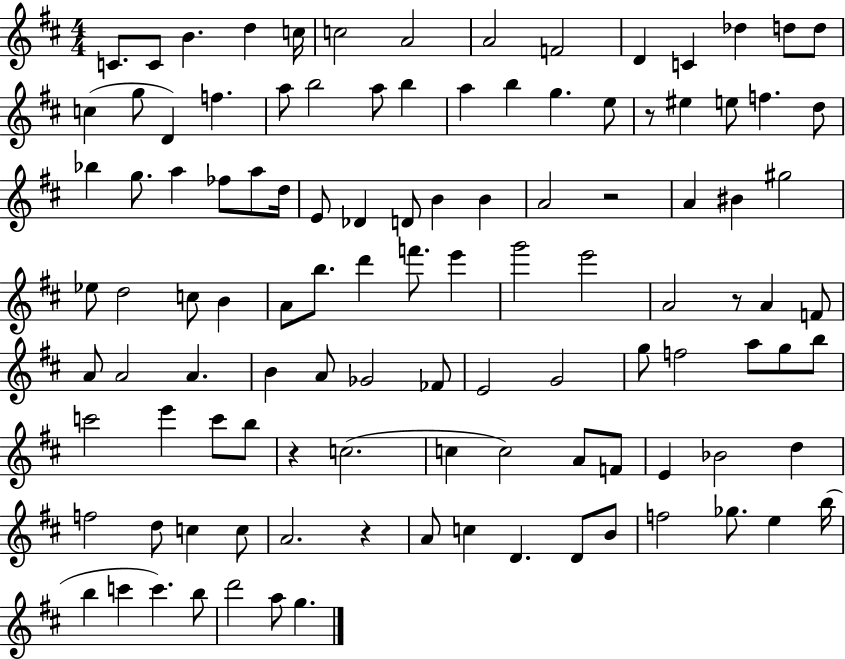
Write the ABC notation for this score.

X:1
T:
M:4/4
L:1/8
K:D
=C3/2 =C B3 d2 =c/2 | =c4 A4 | A4 =F4 | D2 =C2 _d2 =d =d |
(=c2 g D2) =f3 | a b4 a b2 | a2 b2 g3 e | z ^e2 =e =f3 d |
_b2 g3/2 a2 _f a d/2 | E _D2 =D B2 B2 | A4 z4 | A2 ^B2 ^g4 |
_e d4 =c B2 | A b3/2 d'2 =f'3/2 e'2 | g'4 e'4 | A4 z A2 =F |
A A4 A3 | B2 A _G4 _F | E4 G4 | g =f4 a g b |
=c'4 e'2 =c' b | z2 (=c6 | =c2 =c4) A =F | E2 _B4 d2 |
=f4 d =c2 =c | A6 z2 | A =c2 D3 D B | =f4 _g3/2 e2 (b/2 |
b2 =c'2 =c'3) b | d'4 a g3 |]